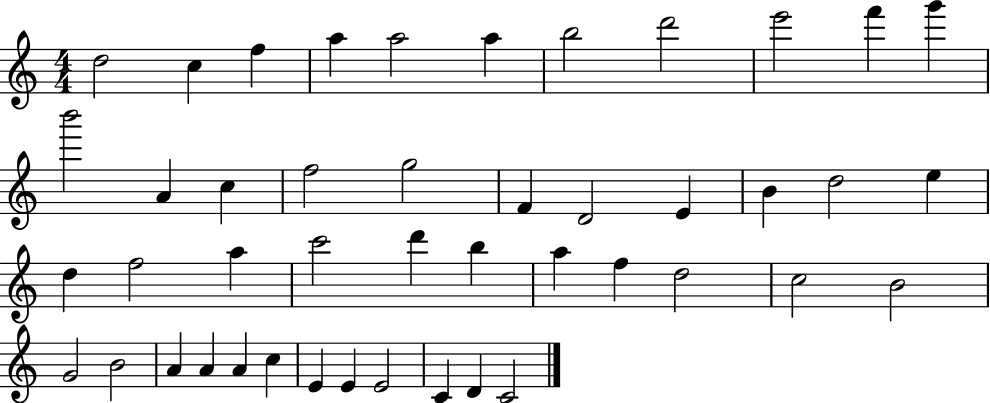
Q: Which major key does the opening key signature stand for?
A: C major